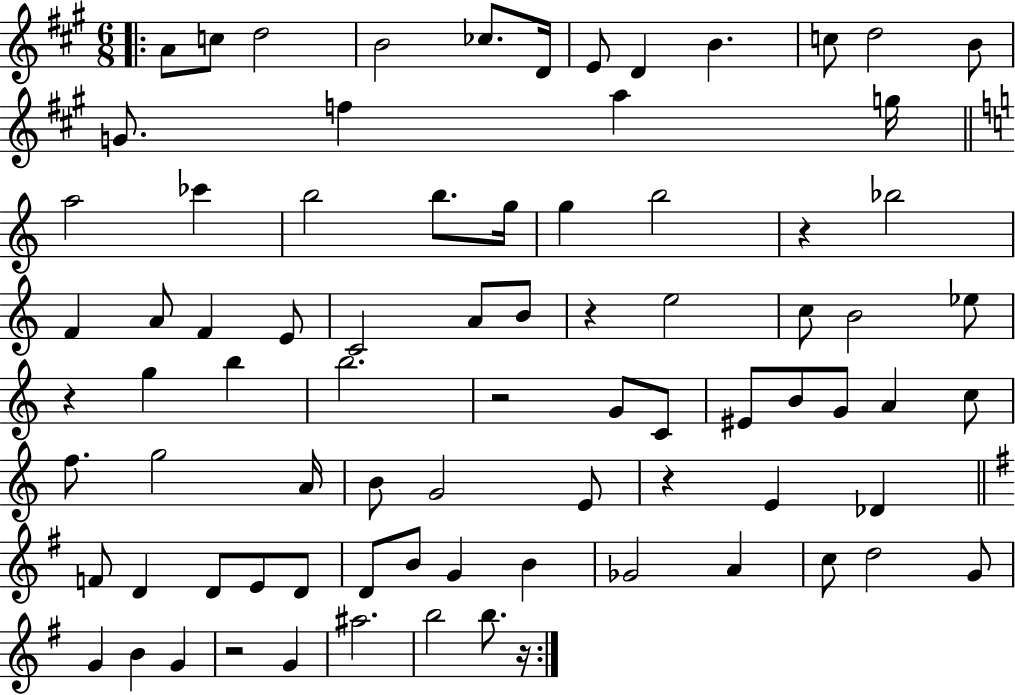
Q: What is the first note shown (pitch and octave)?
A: A4